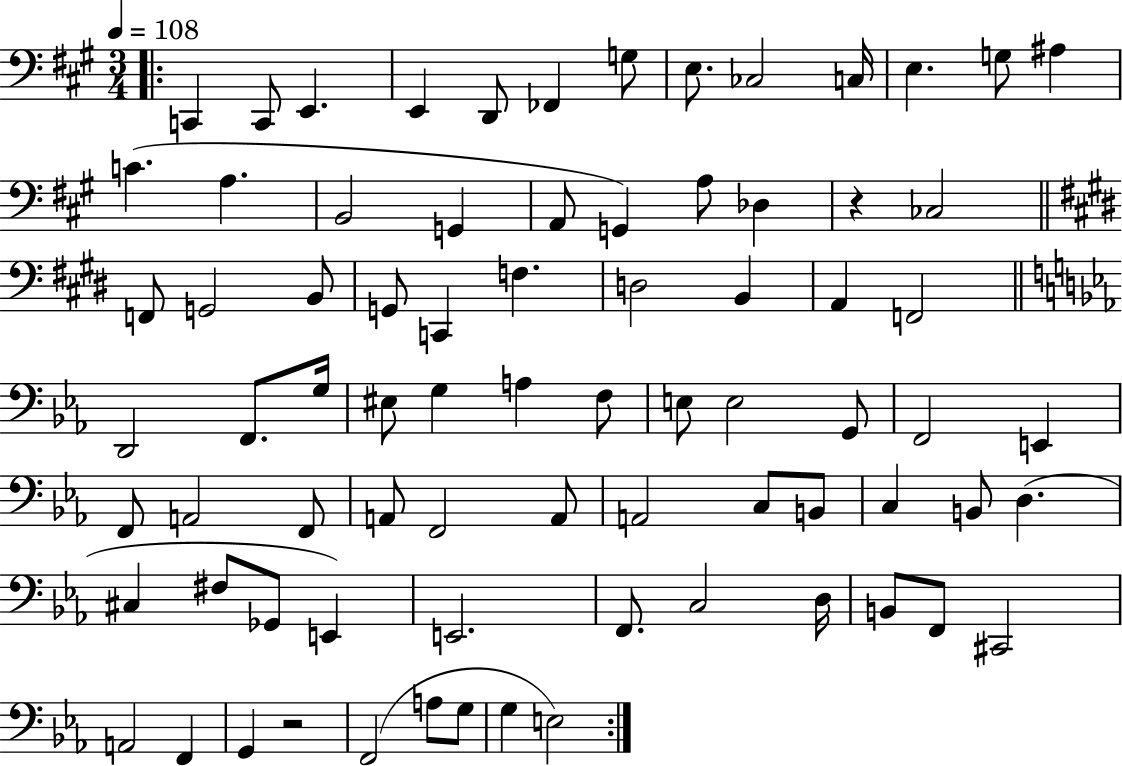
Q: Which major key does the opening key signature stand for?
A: A major